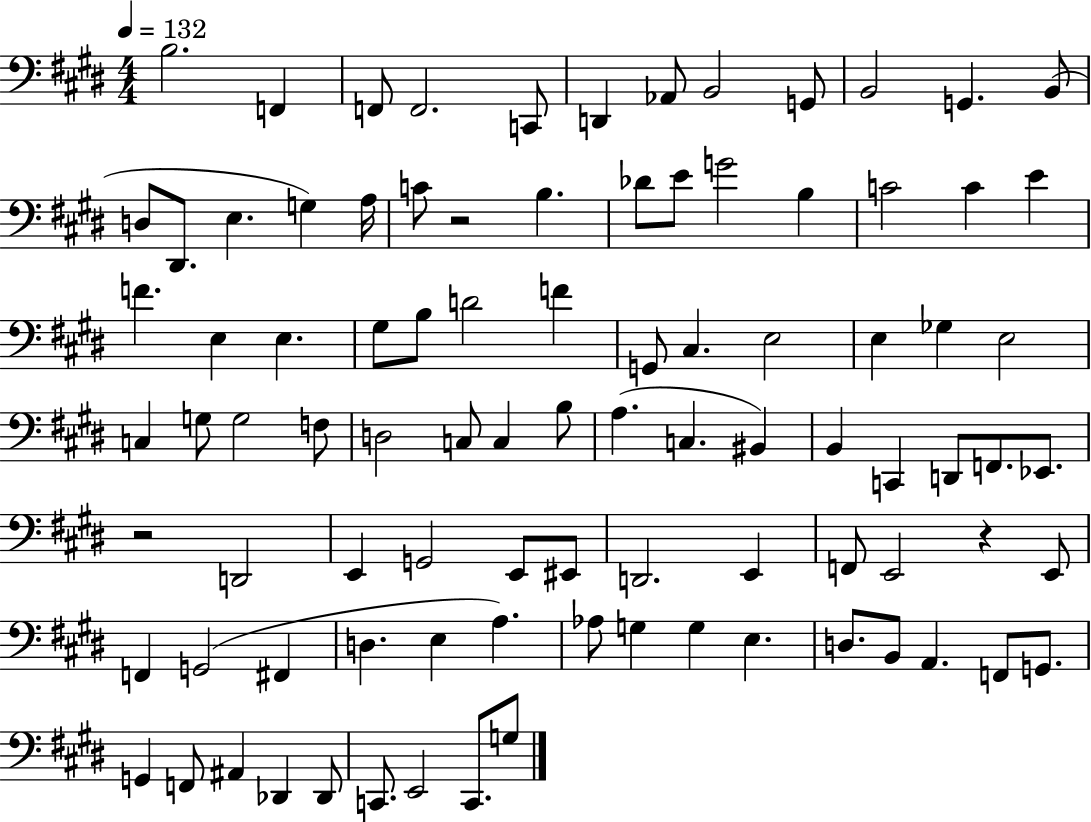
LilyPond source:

{
  \clef bass
  \numericTimeSignature
  \time 4/4
  \key e \major
  \tempo 4 = 132
  b2. f,4 | f,8 f,2. c,8 | d,4 aes,8 b,2 g,8 | b,2 g,4. b,8( | \break d8 dis,8. e4. g4) a16 | c'8 r2 b4. | des'8 e'8 g'2 b4 | c'2 c'4 e'4 | \break f'4. e4 e4. | gis8 b8 d'2 f'4 | g,8 cis4. e2 | e4 ges4 e2 | \break c4 g8 g2 f8 | d2 c8 c4 b8 | a4.( c4. bis,4) | b,4 c,4 d,8 f,8. ees,8. | \break r2 d,2 | e,4 g,2 e,8 eis,8 | d,2. e,4 | f,8 e,2 r4 e,8 | \break f,4 g,2( fis,4 | d4. e4 a4.) | aes8 g4 g4 e4. | d8. b,8 a,4. f,8 g,8. | \break g,4 f,8 ais,4 des,4 des,8 | c,8. e,2 c,8. g8 | \bar "|."
}